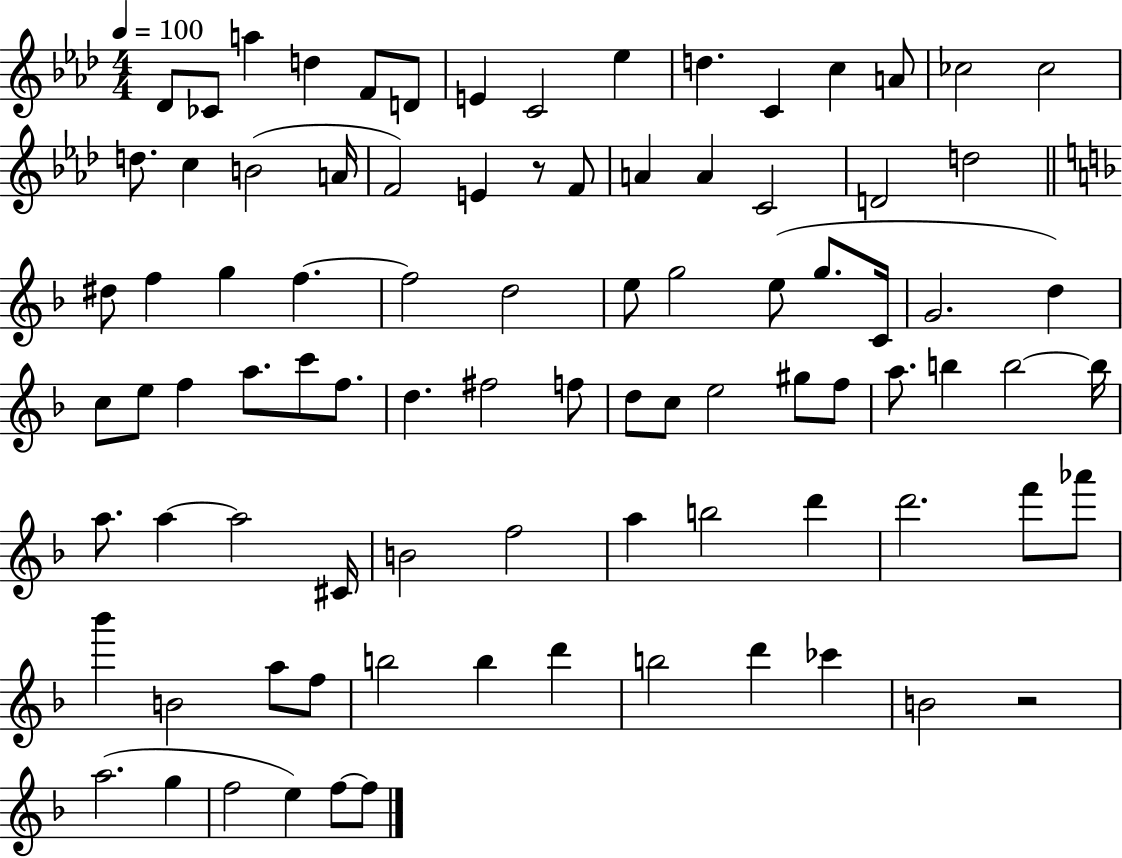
{
  \clef treble
  \numericTimeSignature
  \time 4/4
  \key aes \major
  \tempo 4 = 100
  des'8 ces'8 a''4 d''4 f'8 d'8 | e'4 c'2 ees''4 | d''4. c'4 c''4 a'8 | ces''2 ces''2 | \break d''8. c''4 b'2( a'16 | f'2) e'4 r8 f'8 | a'4 a'4 c'2 | d'2 d''2 | \break \bar "||" \break \key d \minor dis''8 f''4 g''4 f''4.~ | f''2 d''2 | e''8 g''2 e''8( g''8. c'16 | g'2. d''4) | \break c''8 e''8 f''4 a''8. c'''8 f''8. | d''4. fis''2 f''8 | d''8 c''8 e''2 gis''8 f''8 | a''8. b''4 b''2~ b''16 | \break a''8. a''4~ a''2 cis'16 | b'2 f''2 | a''4 b''2 d'''4 | d'''2. f'''8 aes'''8 | \break bes'''4 b'2 a''8 f''8 | b''2 b''4 d'''4 | b''2 d'''4 ces'''4 | b'2 r2 | \break a''2.( g''4 | f''2 e''4) f''8~ f''8 | \bar "|."
}